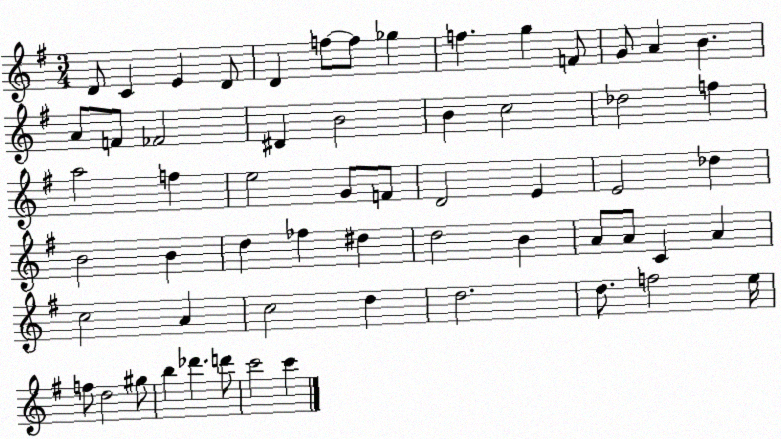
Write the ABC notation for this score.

X:1
T:
M:3/4
L:1/8
K:G
D C2 E2 D | D2 =f- =f _g2 | =f3 g2 =F | G A2 B3 |
A =F _F4 | ^D2 B4 | B2 c4 | _d4 =f2 |
a4 =f2 | e4 G =F | D4 E2 | E4 _d2 |
B4 B2 | d2 _f2 ^d2 | d4 B2 | A A C2 A2 |
c4 A2 | c4 d2 | d6 | d3/2 =f4 e/2 |
=f d4 ^g | b2 _d'3 =d' | c'4 c'2 |]